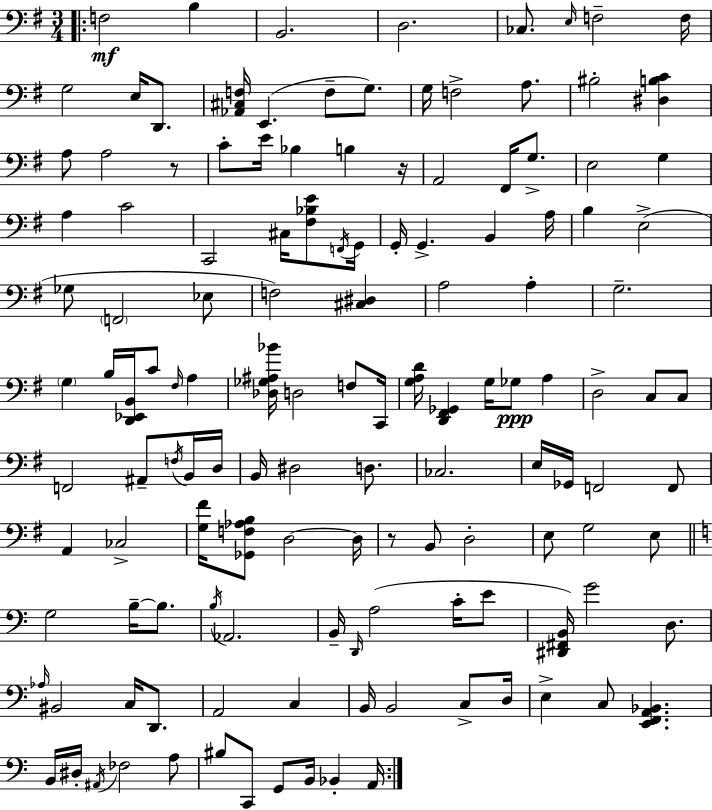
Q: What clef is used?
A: bass